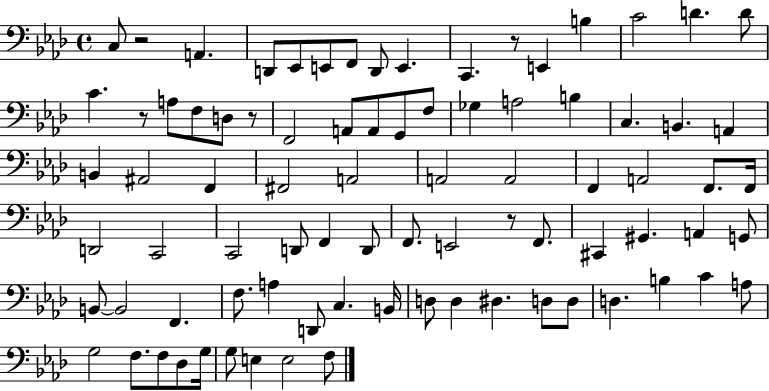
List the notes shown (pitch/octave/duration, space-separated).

C3/e R/h A2/q. D2/e Eb2/e E2/e F2/e D2/e E2/q. C2/q. R/e E2/q B3/q C4/h D4/q. D4/e C4/q. R/e A3/e F3/e D3/e R/e F2/h A2/e A2/e G2/e F3/e Gb3/q A3/h B3/q C3/q. B2/q. A2/q B2/q A#2/h F2/q F#2/h A2/h A2/h A2/h F2/q A2/h F2/e. F2/s D2/h C2/h C2/h D2/e F2/q D2/e F2/e. E2/h R/e F2/e. C#2/q G#2/q. A2/q G2/e B2/e B2/h F2/q. F3/e. A3/q D2/e C3/q. B2/s D3/e D3/q D#3/q. D3/e D3/e D3/q. B3/q C4/q A3/e G3/h F3/e. F3/e Db3/e G3/s G3/e E3/q E3/h F3/e